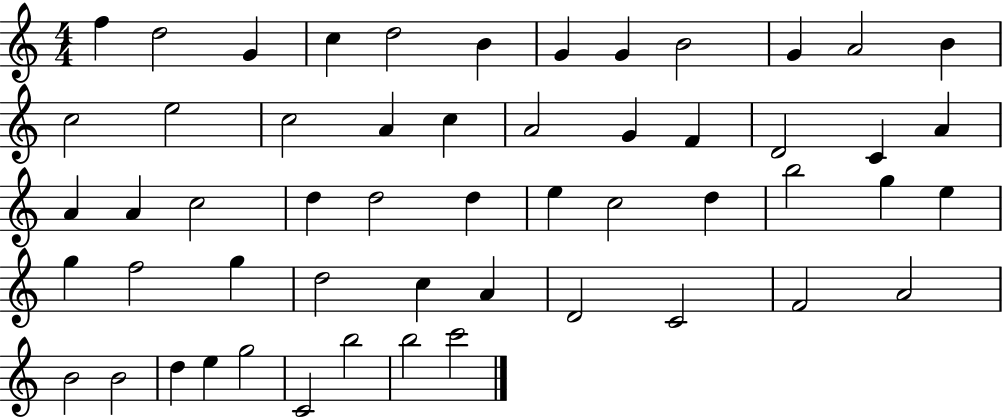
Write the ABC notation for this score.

X:1
T:
M:4/4
L:1/8
K:C
f2 d4 G2 | c2 d4 B2 | G2 G2 B4 | G2 A4 B2 |
c4 e4 | c4 A2 c2 | A4 G2 F2 | D4 C2 A2 |
A2 A2 c4 | d2 d4 d2 | e2 c4 d2 | b4 g2 e2 |
g2 f4 g2 | d4 c2 A2 | D4 C4 | F4 A4 |
B4 B4 | d2 e2 g4 | C4 b4 | b4 c'4 |]